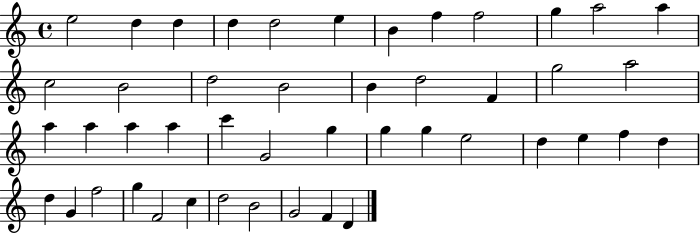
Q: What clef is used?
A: treble